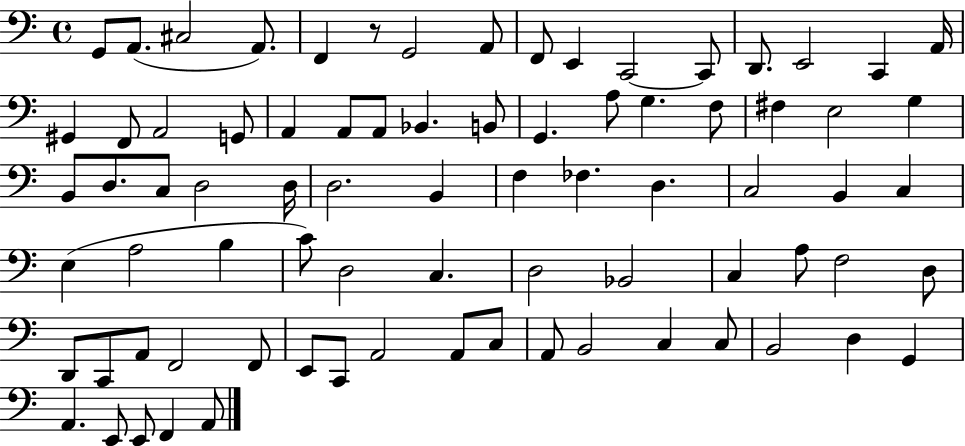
G2/e A2/e. C#3/h A2/e. F2/q R/e G2/h A2/e F2/e E2/q C2/h C2/e D2/e. E2/h C2/q A2/s G#2/q F2/e A2/h G2/e A2/q A2/e A2/e Bb2/q. B2/e G2/q. A3/e G3/q. F3/e F#3/q E3/h G3/q B2/e D3/e. C3/e D3/h D3/s D3/h. B2/q F3/q Fb3/q. D3/q. C3/h B2/q C3/q E3/q A3/h B3/q C4/e D3/h C3/q. D3/h Bb2/h C3/q A3/e F3/h D3/e D2/e C2/e A2/e F2/h F2/e E2/e C2/e A2/h A2/e C3/e A2/e B2/h C3/q C3/e B2/h D3/q G2/q A2/q. E2/e E2/e F2/q A2/e